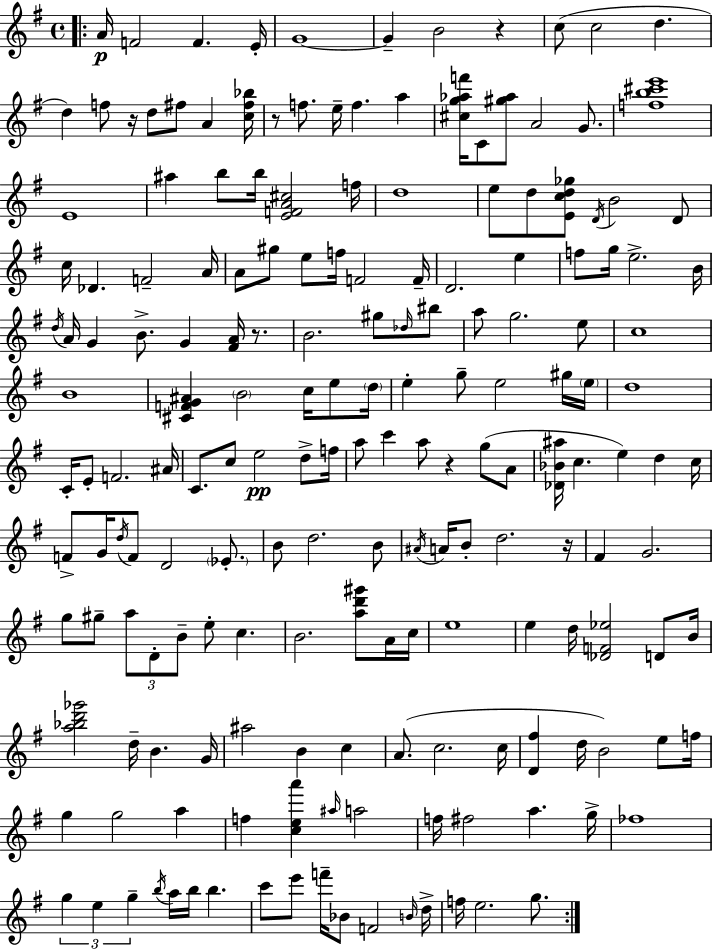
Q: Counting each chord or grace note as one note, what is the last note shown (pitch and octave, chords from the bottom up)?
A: G5